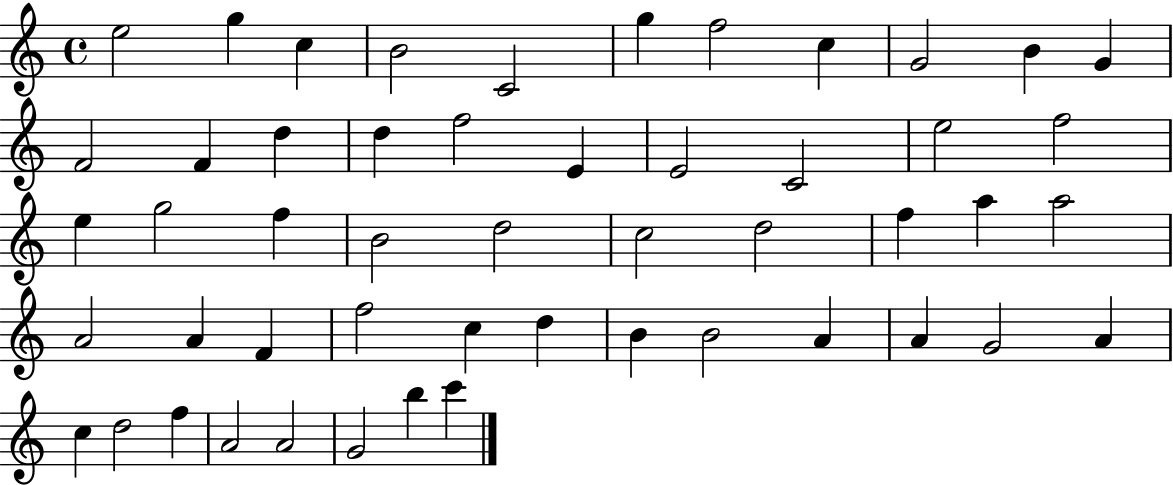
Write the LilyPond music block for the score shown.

{
  \clef treble
  \time 4/4
  \defaultTimeSignature
  \key c \major
  e''2 g''4 c''4 | b'2 c'2 | g''4 f''2 c''4 | g'2 b'4 g'4 | \break f'2 f'4 d''4 | d''4 f''2 e'4 | e'2 c'2 | e''2 f''2 | \break e''4 g''2 f''4 | b'2 d''2 | c''2 d''2 | f''4 a''4 a''2 | \break a'2 a'4 f'4 | f''2 c''4 d''4 | b'4 b'2 a'4 | a'4 g'2 a'4 | \break c''4 d''2 f''4 | a'2 a'2 | g'2 b''4 c'''4 | \bar "|."
}